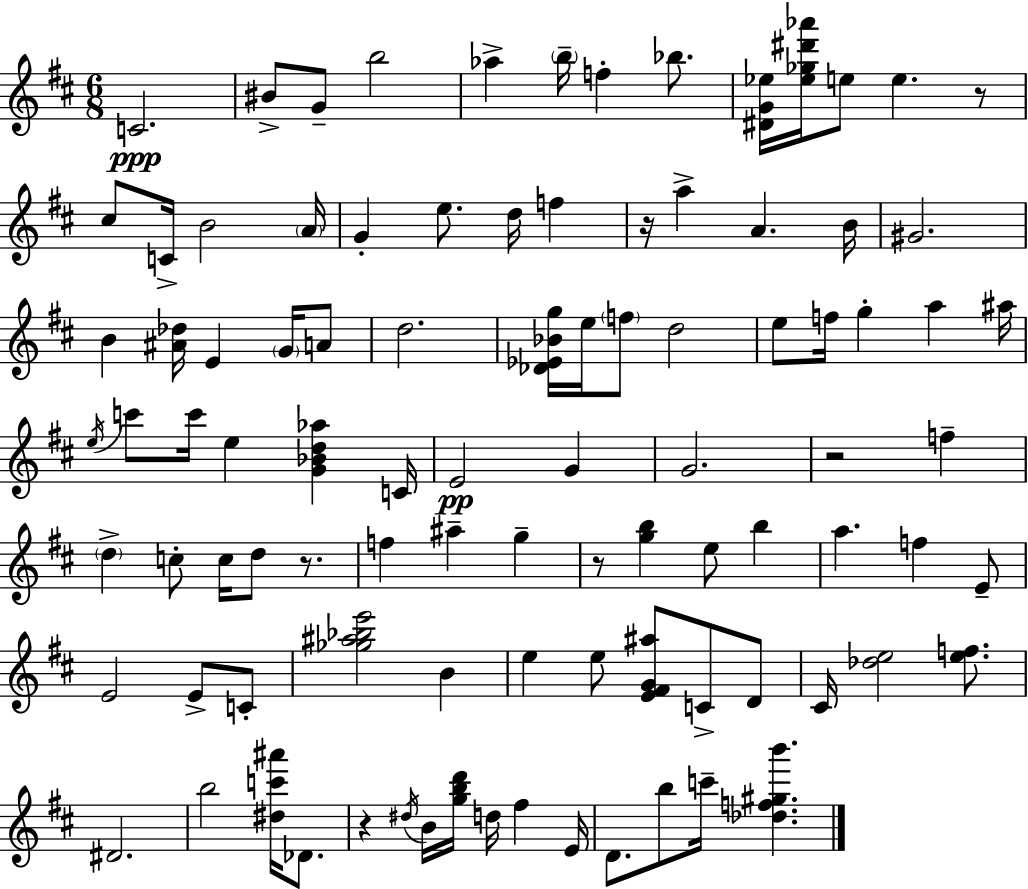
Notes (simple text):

C4/h. B#4/e G4/e B5/h Ab5/q B5/s F5/q Bb5/e. [D#4,G4,Eb5]/s [Eb5,Gb5,D#6,Ab6]/s E5/e E5/q. R/e C#5/e C4/s B4/h A4/s G4/q E5/e. D5/s F5/q R/s A5/q A4/q. B4/s G#4/h. B4/q [A#4,Db5]/s E4/q G4/s A4/e D5/h. [Db4,Eb4,Bb4,G5]/s E5/s F5/e D5/h E5/e F5/s G5/q A5/q A#5/s {E5/s} C6/e C6/s E5/q [G4,Bb4,D5,Ab5]/q C4/s E4/h G4/q G4/h. R/h F5/q D5/q C5/e C5/s D5/e R/e. F5/q A#5/q G5/q R/e [G5,B5]/q E5/e B5/q A5/q. F5/q E4/e E4/h E4/e C4/e [Gb5,A#5,Bb5,E6]/h B4/q E5/q E5/e [E4,F#4,G4,A#5]/e C4/e D4/e C#4/s [Db5,E5]/h [E5,F5]/e. D#4/h. B5/h [D#5,C6,A#6]/s Db4/e. R/q {D#5/s} B4/s [G5,B5,D6]/s D5/s F#5/q E4/s D4/e. B5/e C6/s [Db5,F5,G#5,B6]/q.